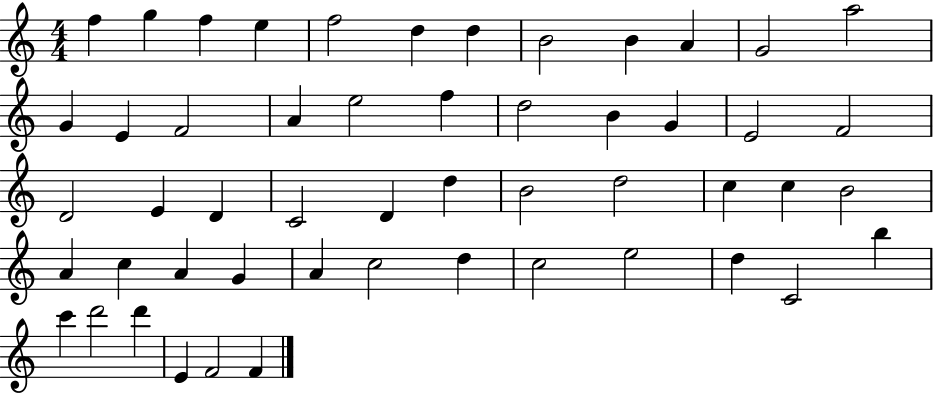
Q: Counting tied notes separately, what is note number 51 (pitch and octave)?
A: F4